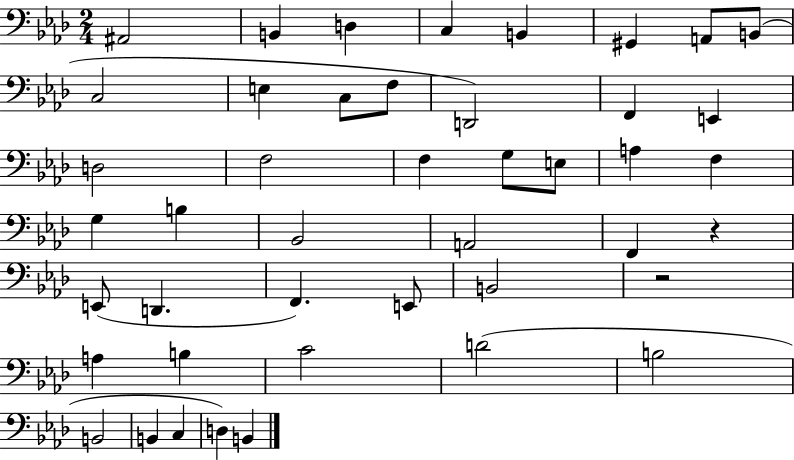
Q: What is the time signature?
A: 2/4